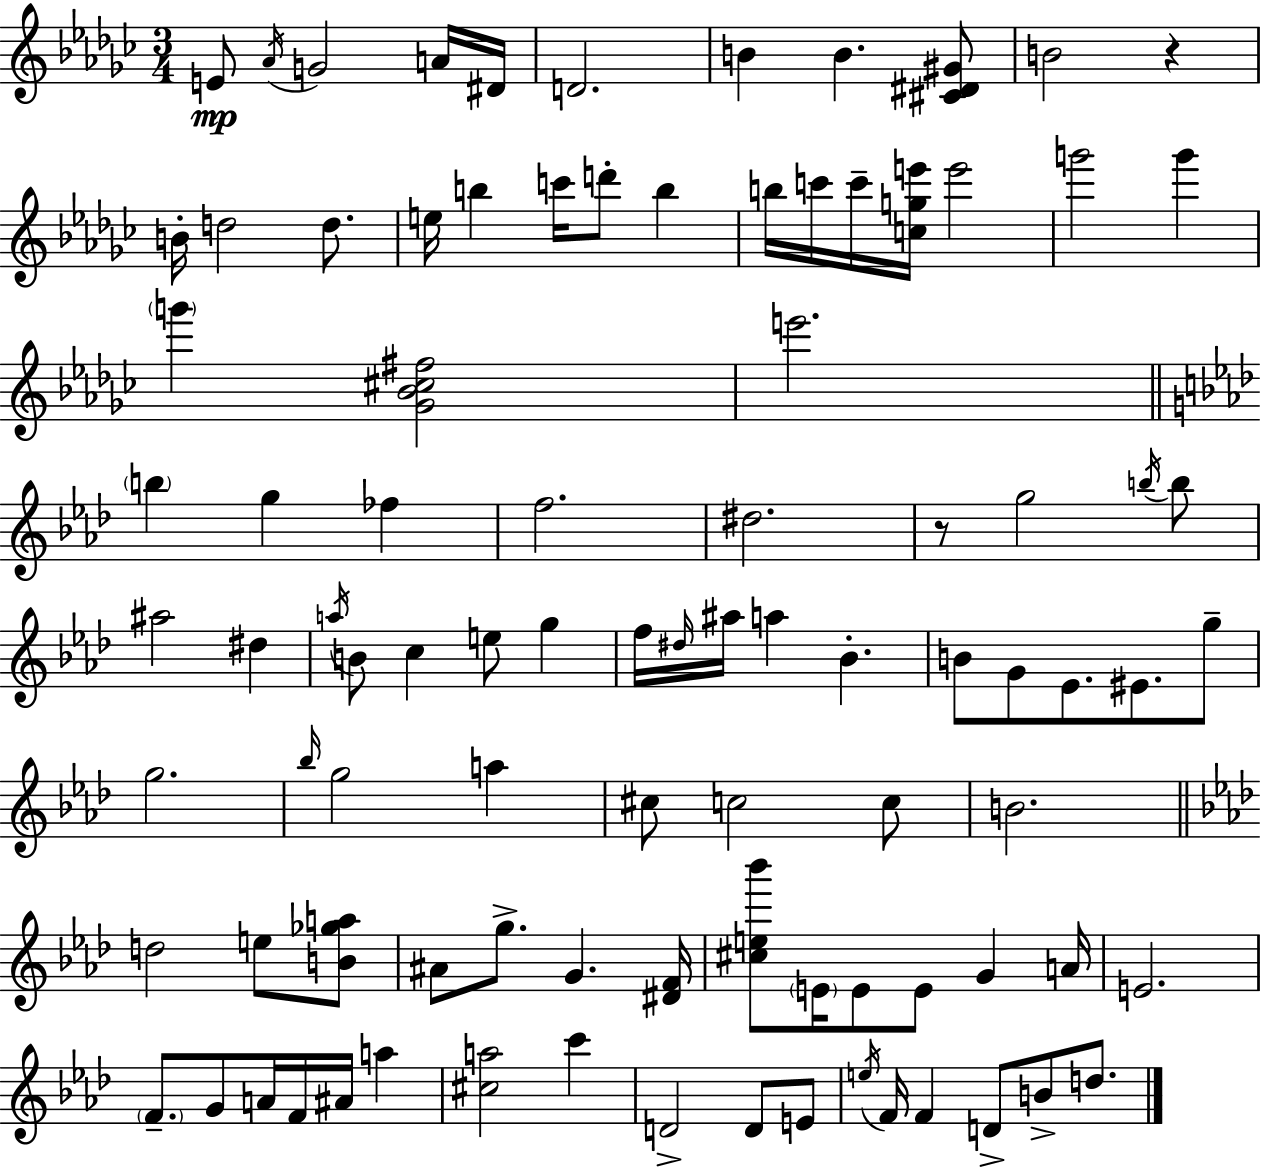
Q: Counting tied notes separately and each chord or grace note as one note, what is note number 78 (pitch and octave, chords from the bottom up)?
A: A4